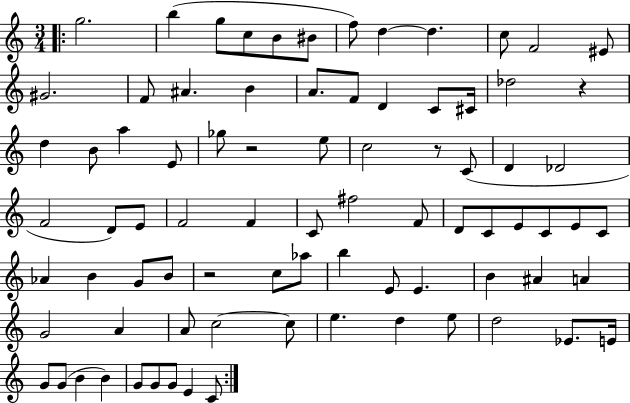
{
  \clef treble
  \numericTimeSignature
  \time 3/4
  \key c \major
  \repeat volta 2 { \bar ".|:" g''2. | b''4( g''8 c''8 b'8 bis'8 | f''8) d''4~ d''4. | c''8 f'2 eis'8 | \break gis'2. | f'8 ais'4. b'4 | a'8. f'8 d'4 c'8 cis'16 | des''2 r4 | \break d''4 b'8 a''4 e'8 | ges''8 r2 e''8 | c''2 r8 c'8( | d'4 des'2 | \break f'2 d'8) e'8 | f'2 f'4 | c'8 fis''2 f'8 | d'8 c'8 e'8 c'8 e'8 c'8 | \break aes'4 b'4 g'8 b'8 | r2 c''8 aes''8 | b''4 e'8 e'4. | b'4 ais'4 a'4 | \break g'2 a'4 | a'8 c''2~ c''8 | e''4. d''4 e''8 | d''2 ees'8. e'16 | \break g'8 g'8( b'4 b'4) | g'8 g'8 g'8 e'4 c'8 | }
}